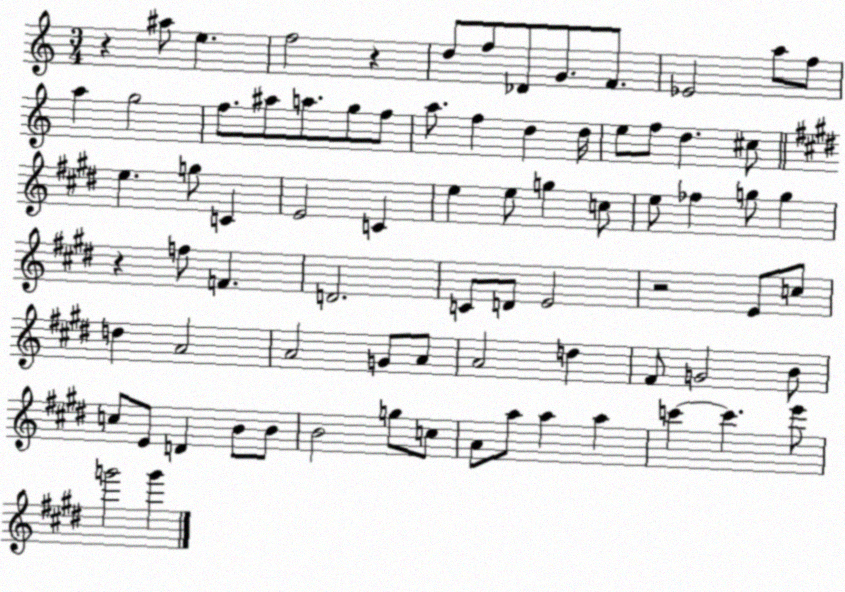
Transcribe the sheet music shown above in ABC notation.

X:1
T:
M:3/4
L:1/8
K:C
z2 ^a e3 | f4 z2 | d f _D G3/2 F3/2 | _E4 a f |
a2 g4 | f3/2 ^a =a3/2 g f | a3/2 f2 d2 d/2 | e f d3 ^c ||
K:E
e3 =g =C2 | E4 =C2 | e2 e =g2 =c | e _f2 =g =g2 |
z2 =f =F3 | =D6 | =C =D E4 | z4 E =c |
=d2 A4 | A4 =G A | A4 =d2 | F =G4 B |
=c E =D2 B B | B4 =g =c | A a a2 a2 | =c'2- =c'3 e' |
=g'4 =g'2 |]